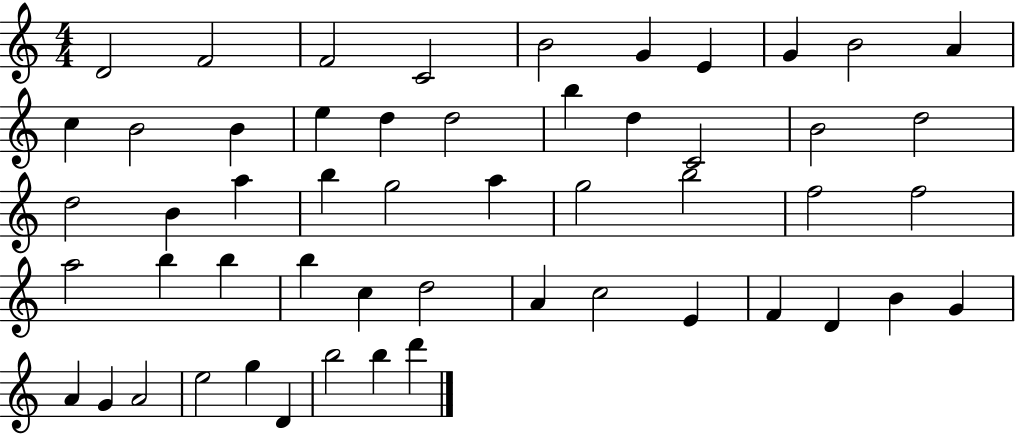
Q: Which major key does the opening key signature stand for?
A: C major